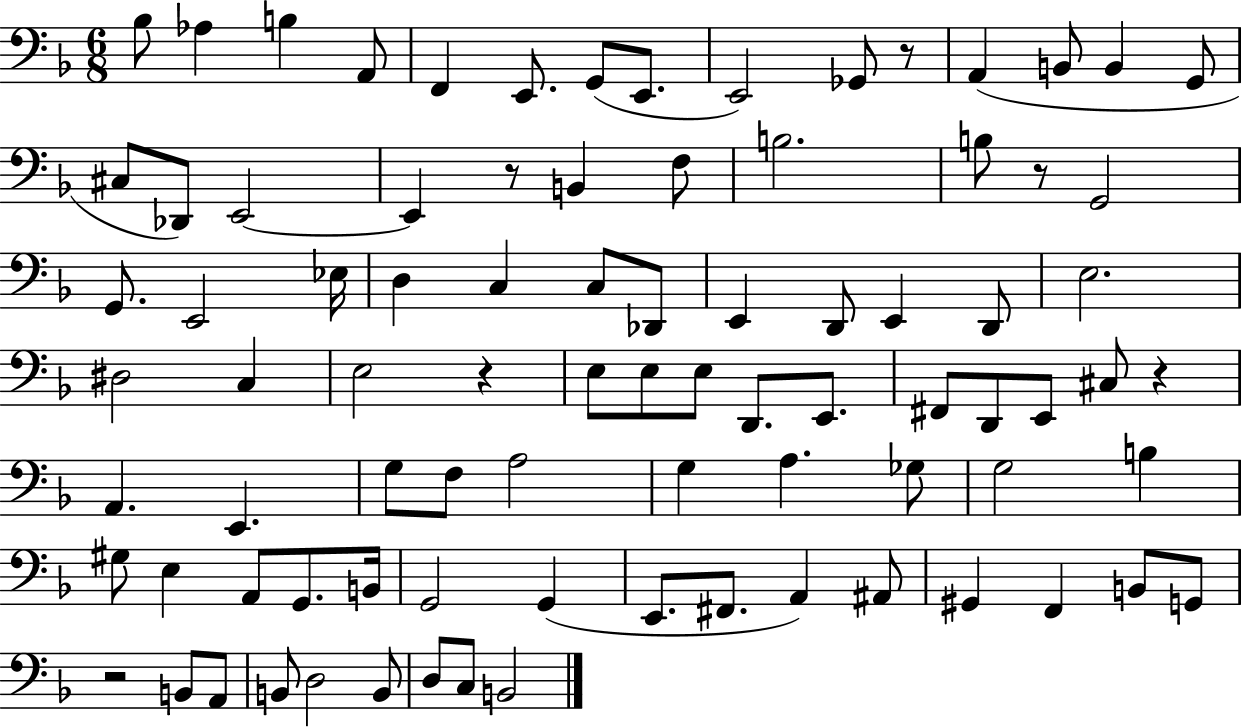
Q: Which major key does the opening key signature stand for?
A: F major